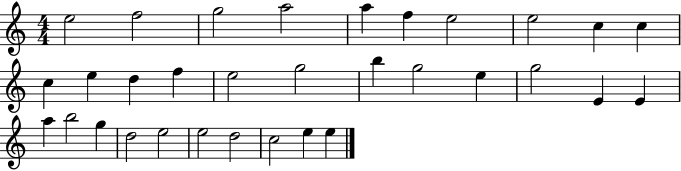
{
  \clef treble
  \numericTimeSignature
  \time 4/4
  \key c \major
  e''2 f''2 | g''2 a''2 | a''4 f''4 e''2 | e''2 c''4 c''4 | \break c''4 e''4 d''4 f''4 | e''2 g''2 | b''4 g''2 e''4 | g''2 e'4 e'4 | \break a''4 b''2 g''4 | d''2 e''2 | e''2 d''2 | c''2 e''4 e''4 | \break \bar "|."
}